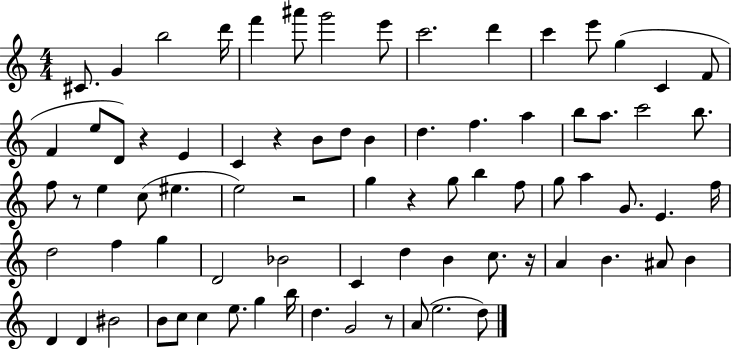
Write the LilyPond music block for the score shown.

{
  \clef treble
  \numericTimeSignature
  \time 4/4
  \key c \major
  cis'8. g'4 b''2 d'''16 | f'''4 ais'''8 g'''2 e'''8 | c'''2. d'''4 | c'''4 e'''8 g''4( c'4 f'8 | \break f'4 e''8 d'8) r4 e'4 | c'4 r4 b'8 d''8 b'4 | d''4. f''4. a''4 | b''8 a''8. c'''2 b''8. | \break f''8 r8 e''4 c''8( eis''4. | e''2) r2 | g''4 r4 g''8 b''4 f''8 | g''8 a''4 g'8. e'4. f''16 | \break d''2 f''4 g''4 | d'2 bes'2 | c'4 d''4 b'4 c''8. r16 | a'4 b'4. ais'8 b'4 | \break d'4 d'4 bis'2 | b'8 c''8 c''4 e''8. g''4 b''16 | d''4. g'2 r8 | a'8( e''2. d''8) | \break \bar "|."
}